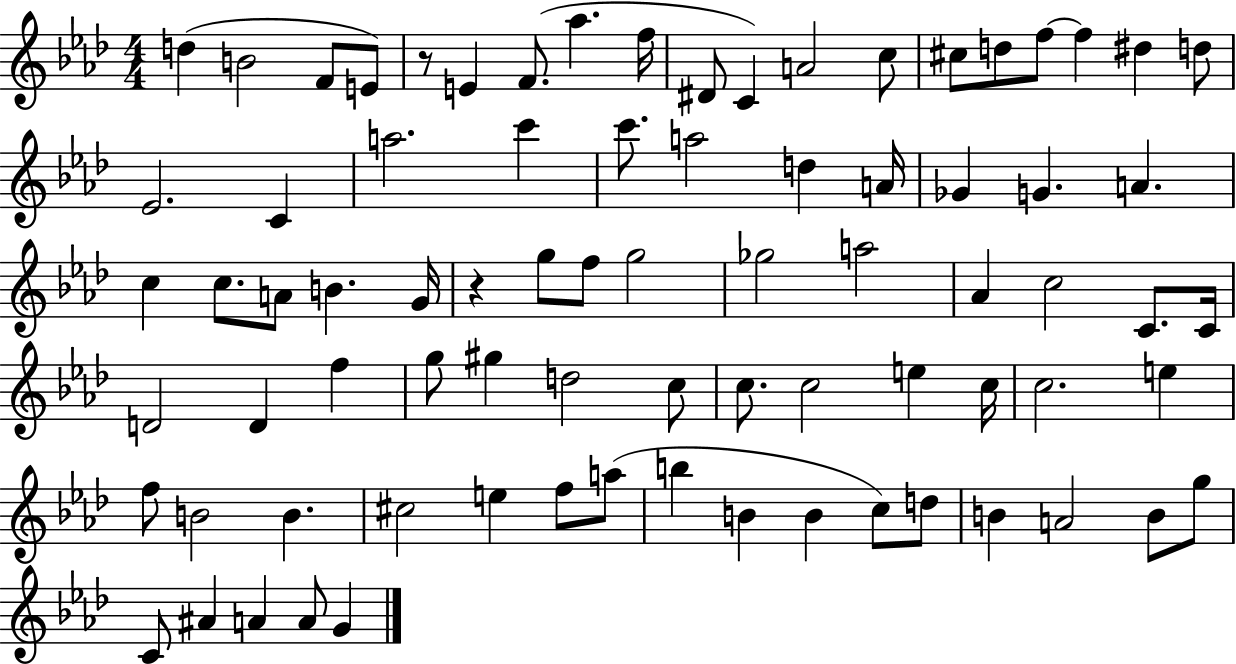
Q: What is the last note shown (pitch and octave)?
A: G4